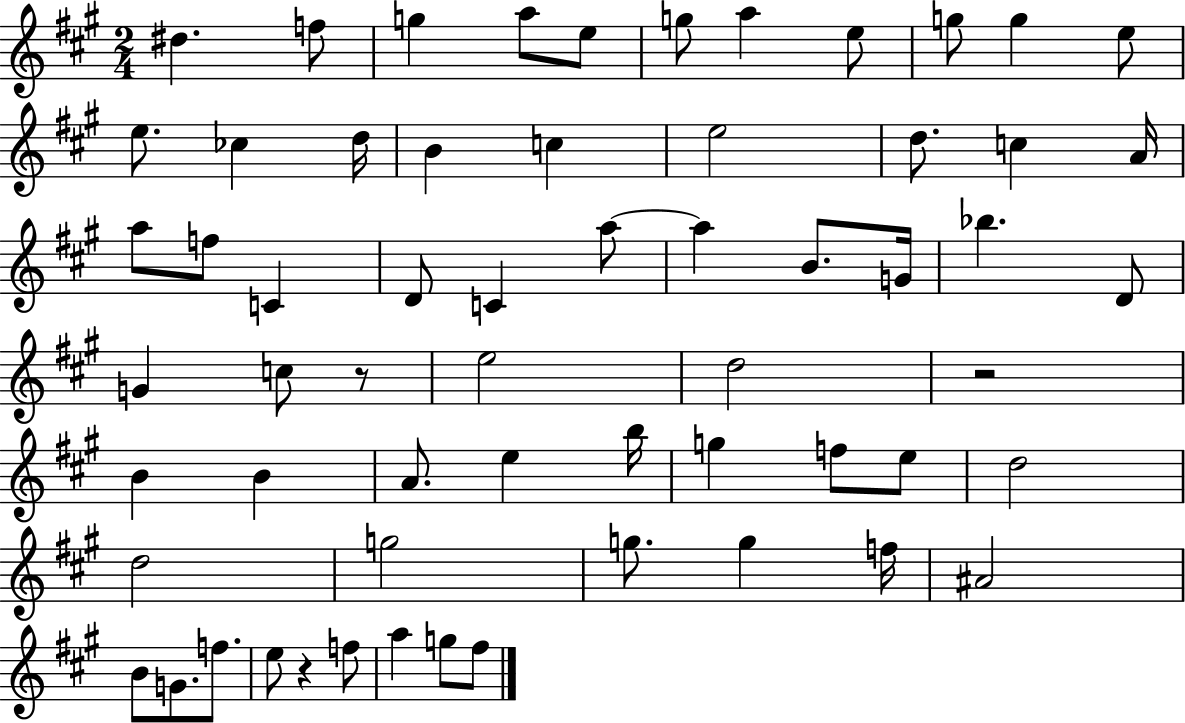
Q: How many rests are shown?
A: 3